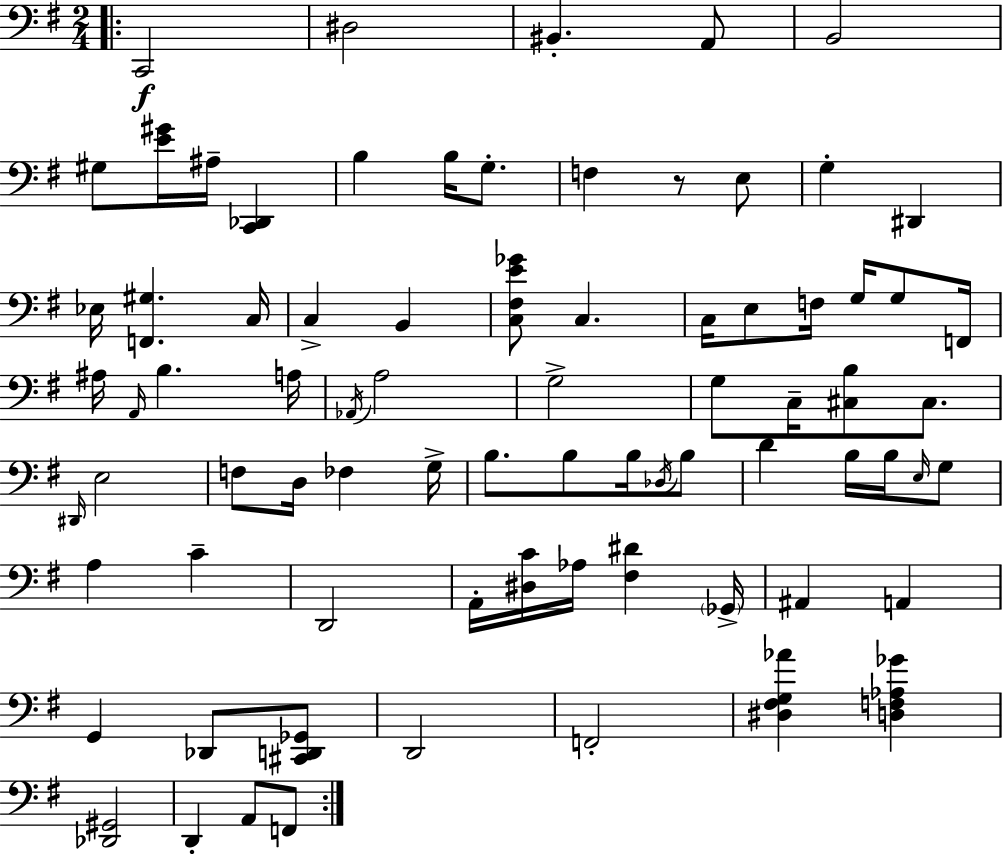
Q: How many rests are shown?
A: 1